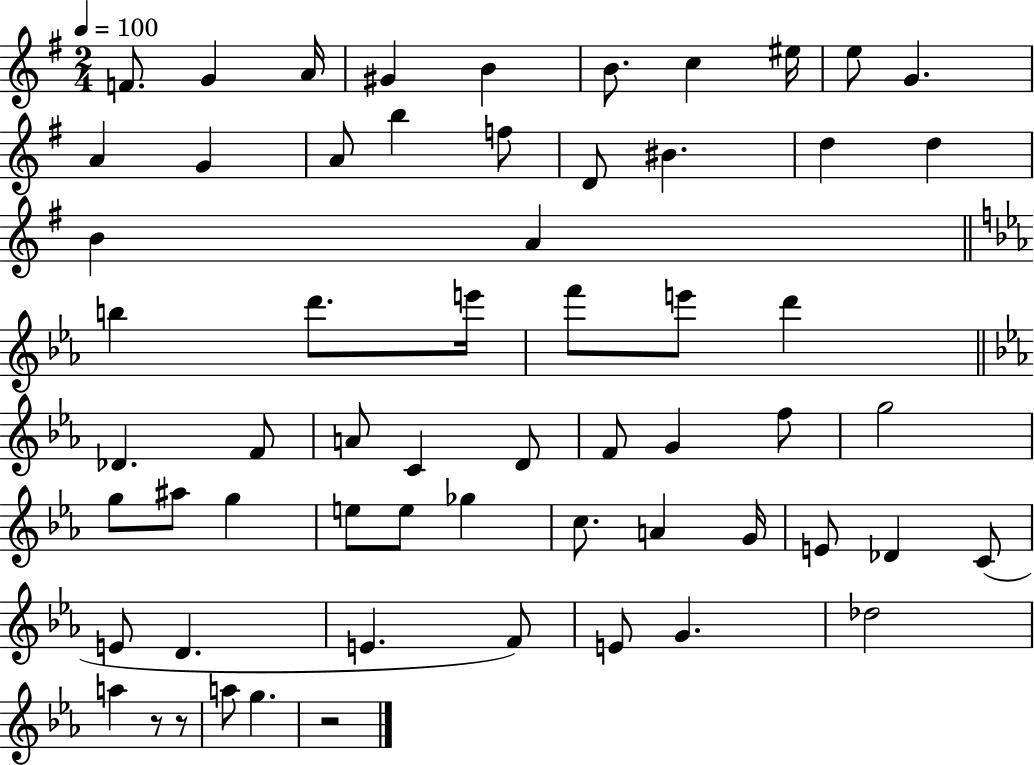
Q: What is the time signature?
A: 2/4